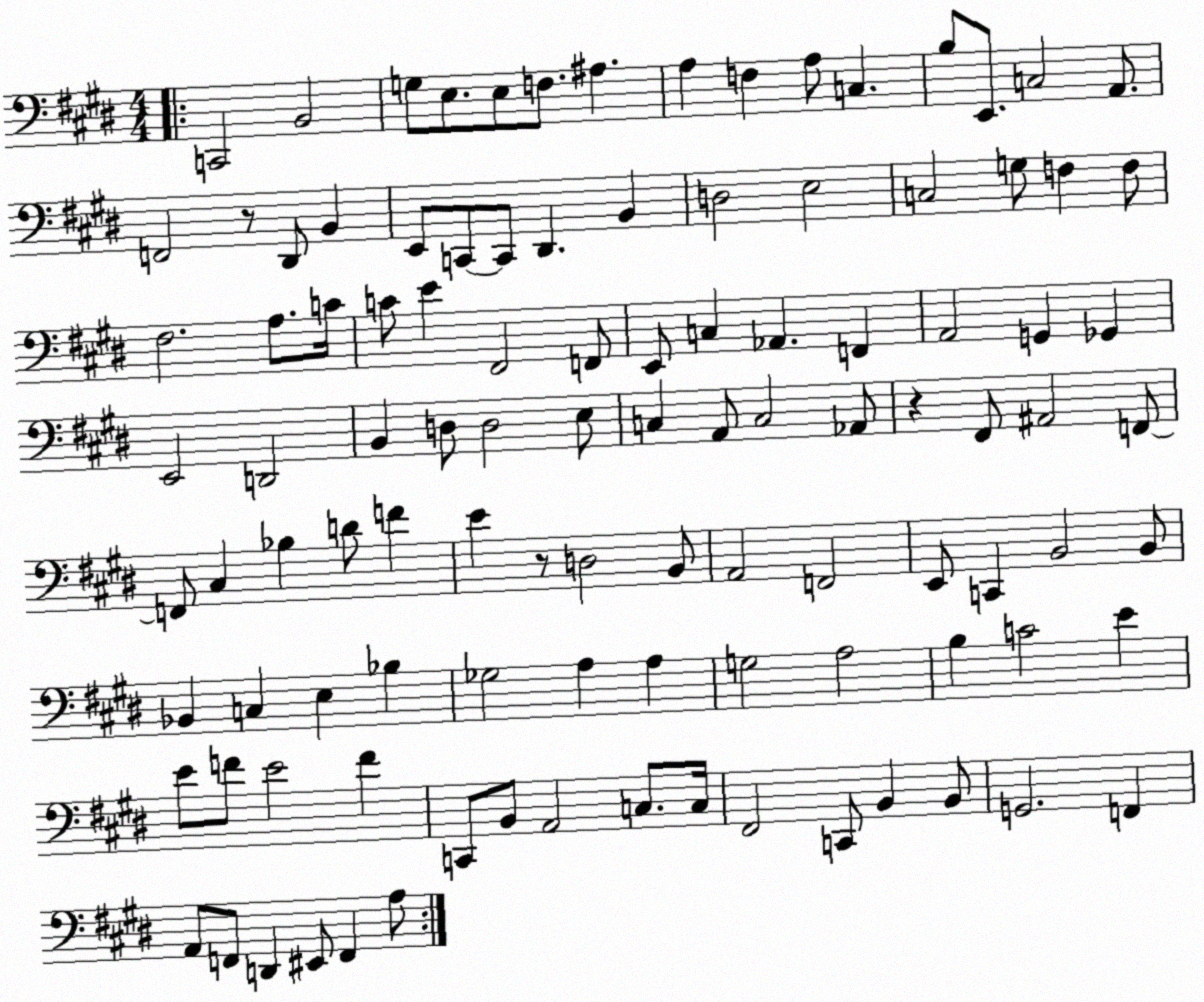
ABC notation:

X:1
T:
M:4/4
L:1/8
K:E clef=bass
|: =C,,4 B,,4 | =G, E,3/2 E, =F,3/2 ^A,3 | A,2 =F,2 A, =C,3 | B, E,,3/2 =C,4 A,,3/2 |
=F,,4 z D,, B,,2 | E,, =C,,- =C,, D,,3 B,,2 | =D,4 E,4 | =C,4 =G, =F,2 =F, |
F,6 A,3/2 =C/2 | =C E2 F,,4 =F,, | E,, =C,2 _A,,3 =F,,2 | A,,4 =G,,2 _G,,2 |
E,,4 =D,,4 | B,,2 =D, =D,4 E, | =C,2 A,, =C,4 _A,, | z2 F,, ^A,,4 =F,,- |
=F,, C,2 _B,2 =D =F2 | E2 z =D,4 B,, | A,,4 =F,,4 | E,, =C,,2 B,,4 B,, |
_B,,2 =C,2 E,2 _B,2 | _G,4 A,2 A,2 | =G,4 A,4 | B,2 =C4 E2 |
E =F E4 =F2 | =C,, B,, A,,4 =C,3/2 =C,/2 | F,,4 =C,, B,,2 B,, | =G,,6 =F,,2 |
A,, =F,, =D,,2 ^E,, =F,,2 A, :|